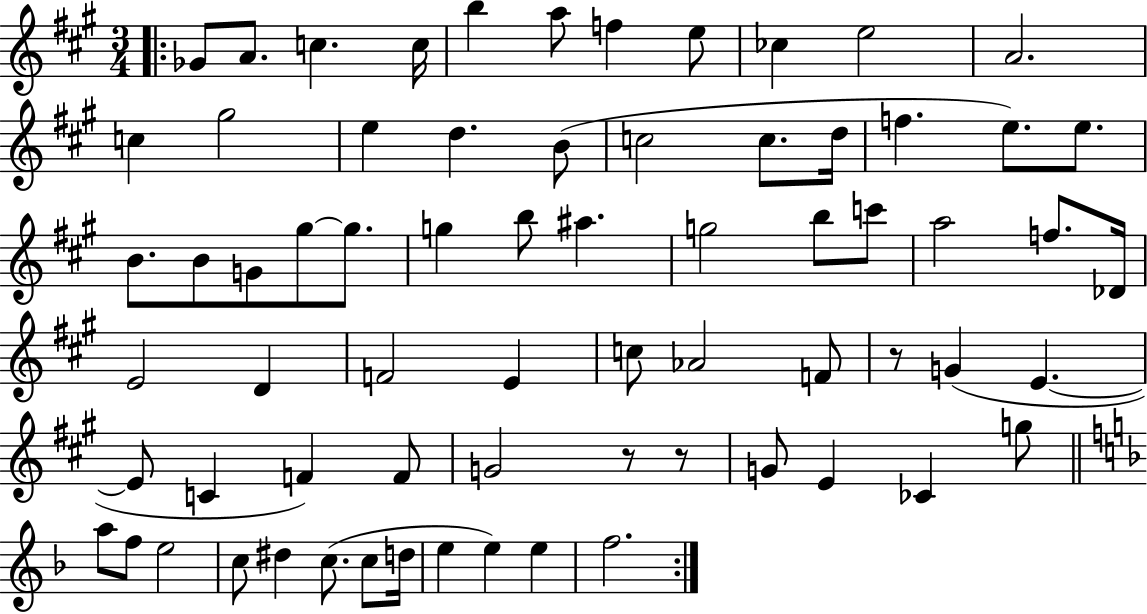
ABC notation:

X:1
T:
M:3/4
L:1/8
K:A
|: _G A3/2 =c3 =c/2 | b2 a =f2 e | _c2 e4 | A6 |
=c2 g4 | e2 d3 (B | =c4 =c3/2 d/2 | =f3 e3/2) e3/2 |
B3/2 B =G ^g- ^g3/2 | =g2 b ^a3 | =g4 b =c' | a4 =f3/2 _D/2 |
E4 D2 | =F4 E2 | =c _A4 =F | z (=G2 E3- |
E =C2 =F2) =F | =G4 z z | =G E2 _C2 =g ||
K:Dm
a f e4 | c ^d2 (c3/2 c =d/2 | e2 e2) e2 | f6 :|